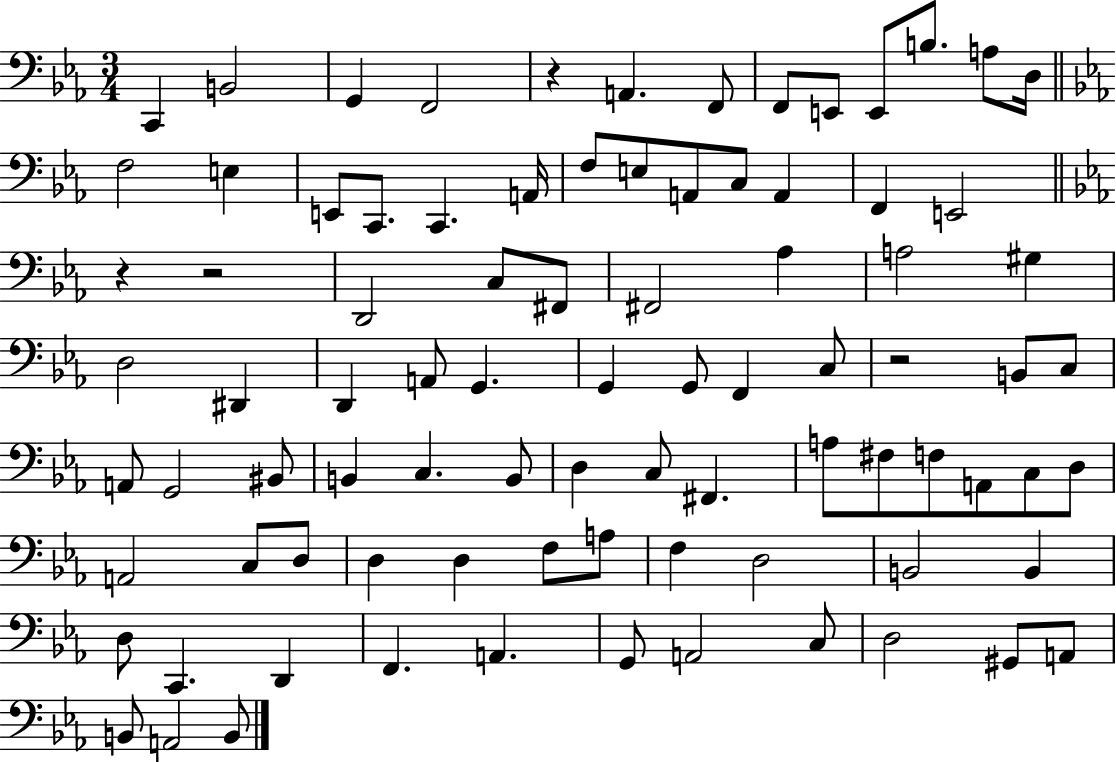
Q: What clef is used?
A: bass